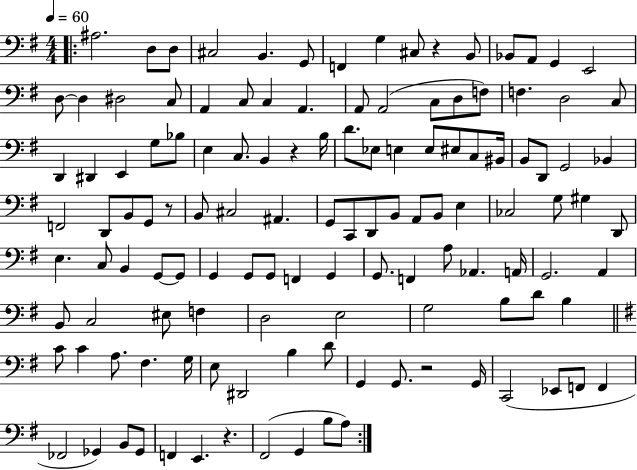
X:1
T:
M:4/4
L:1/8
Q:1/4=60
K:G clef=bass
|: ^A,6 D, D, | ^C,4 B,,3 G,, | =F,,2 G,2 ^C, z2 B,, | _B,, A,, G,,2 E,,4 |
D,- D,2 ^D,4 C, | A,,2 C, C,2 A,,3 | A,, (A,,4 C, D, =F,) | =F,3 D,4 C, |
D,,2 ^D,,2 E,,2 G, _B, | E,2 C,3/2 B,,2 z2 B,/2 | D3/2 _E, =E,2 =E, ^E, C, ^B,,/2 | B,, D,, G,,4 _B,,2 |
=F,,4 D,, B,, G,, z | B,, ^C,4 ^A,,3 | G,, C,, D,, B,, A,, B,, E,2 | _C,4 G, ^G,2 D,, |
E,3 C, B,,2 G,,- G,, | G,,2 G,, G,, =F,,2 G,,2 | G,,3/2 =F,,2 A, _A,,3 =A,,/2 | G,,6 A,,2 |
B,, C,4 ^E, =F,2 | D,4 E,4 | G,4 B, D B,2 ||
K:Em clef=bass
C C2 A,3/2 F,3 G,/2 | E, ^D,,4 B,2 =D | G,,2 G,,3/2 z4 G,,/2 | (C,,4 _E,, =F,, =F,,2 |
_F,,4 _G,,2) B,, _G,, | =F,,2 E,,3 z3 | (F,,4 G,,2 B, A,) :|